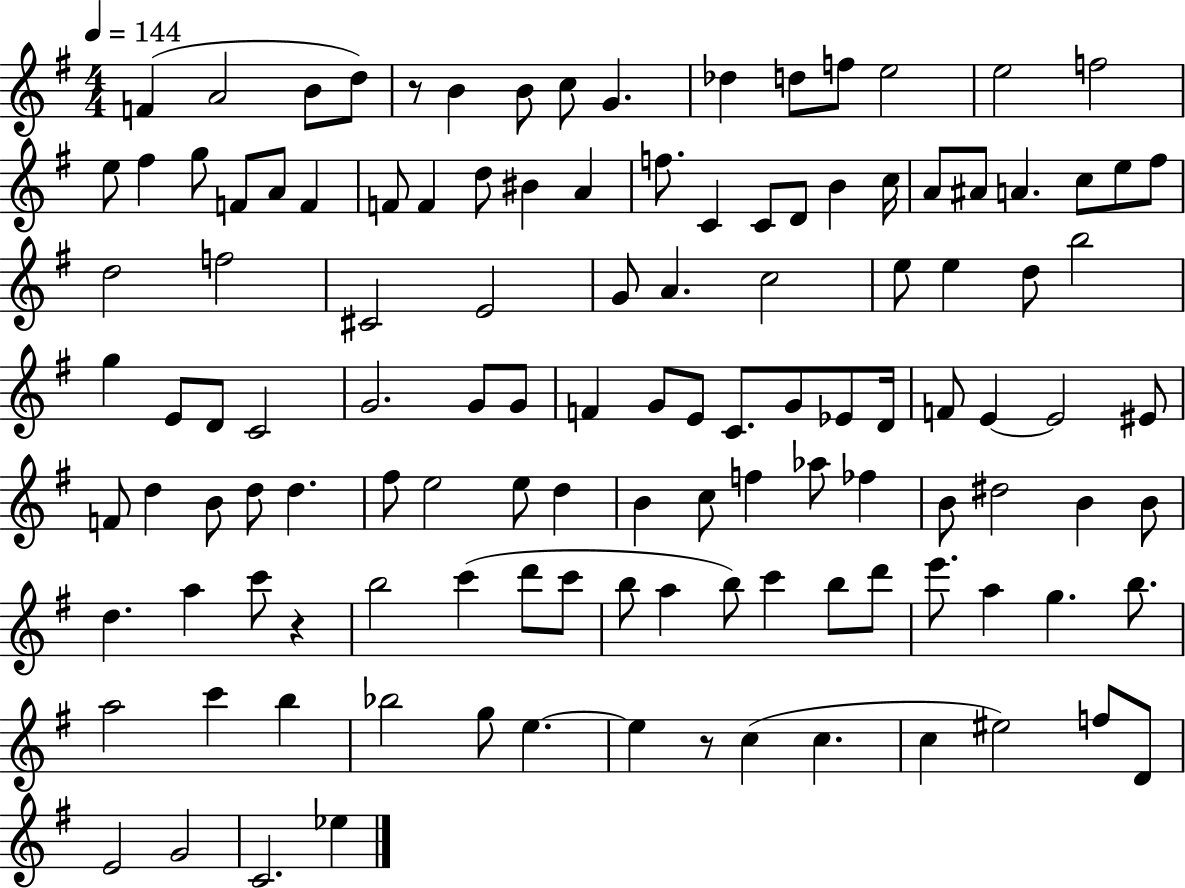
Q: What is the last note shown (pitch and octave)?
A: Eb5